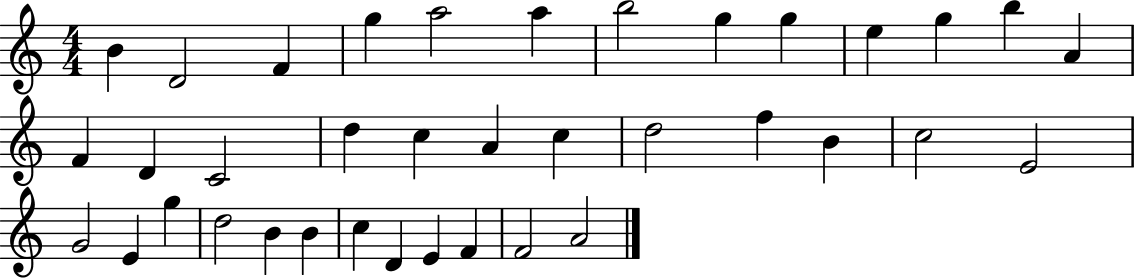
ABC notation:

X:1
T:
M:4/4
L:1/8
K:C
B2 D4 F2 | g2 a4 a2 | b4 g2 g2 | e2 g2 b2 A2 |
F2 D2 C4 | d2 c2 A2 c2 | d4 f2 B2 | c4 E4 |
G4 E2 g2 | d4 B2 B2 | c2 D2 E2 F2 | F4 A4 |]